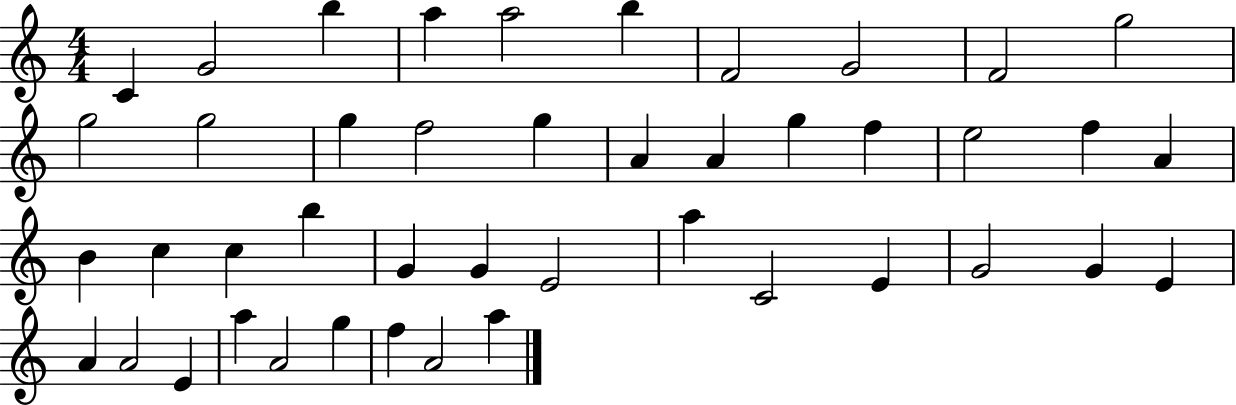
C4/q G4/h B5/q A5/q A5/h B5/q F4/h G4/h F4/h G5/h G5/h G5/h G5/q F5/h G5/q A4/q A4/q G5/q F5/q E5/h F5/q A4/q B4/q C5/q C5/q B5/q G4/q G4/q E4/h A5/q C4/h E4/q G4/h G4/q E4/q A4/q A4/h E4/q A5/q A4/h G5/q F5/q A4/h A5/q